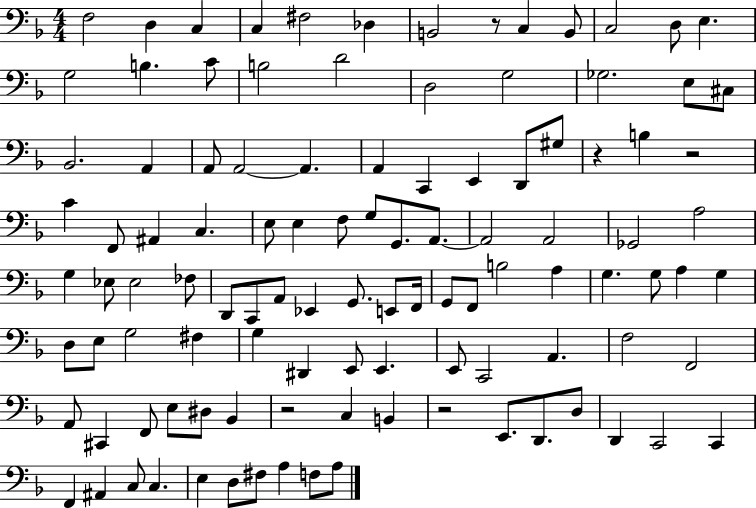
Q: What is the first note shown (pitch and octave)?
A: F3